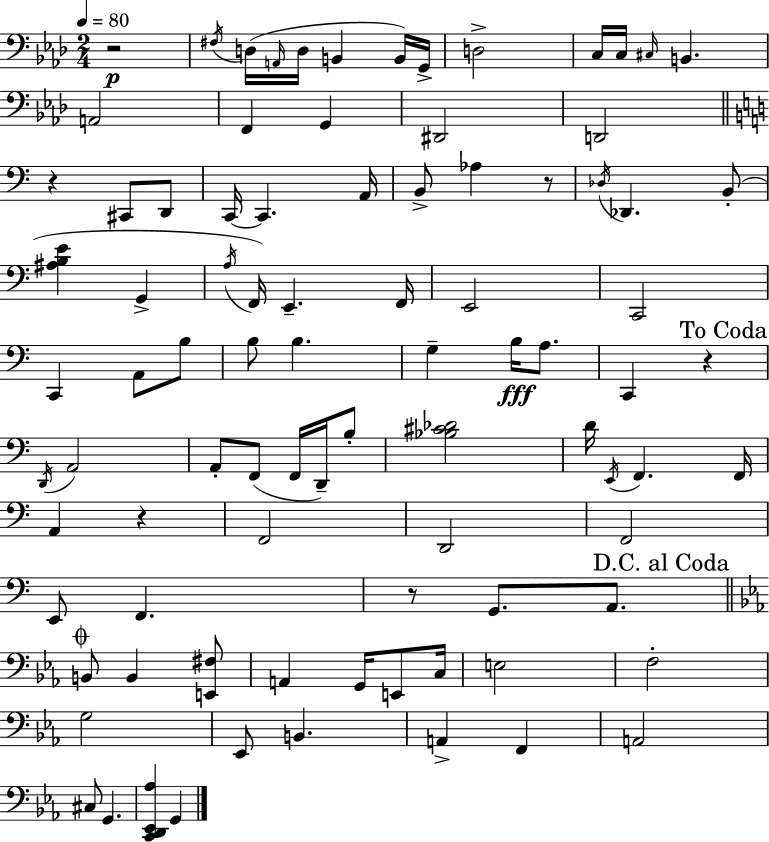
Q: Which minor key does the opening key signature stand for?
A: F minor